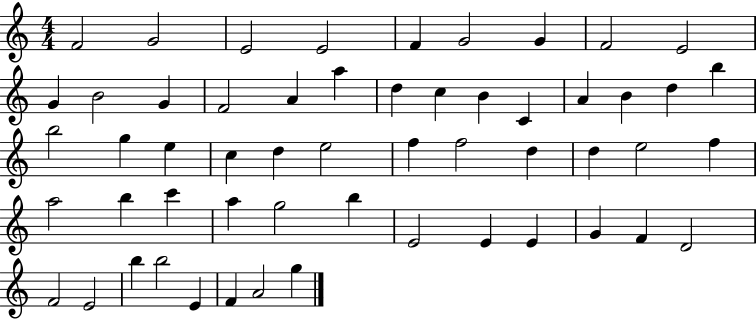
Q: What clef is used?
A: treble